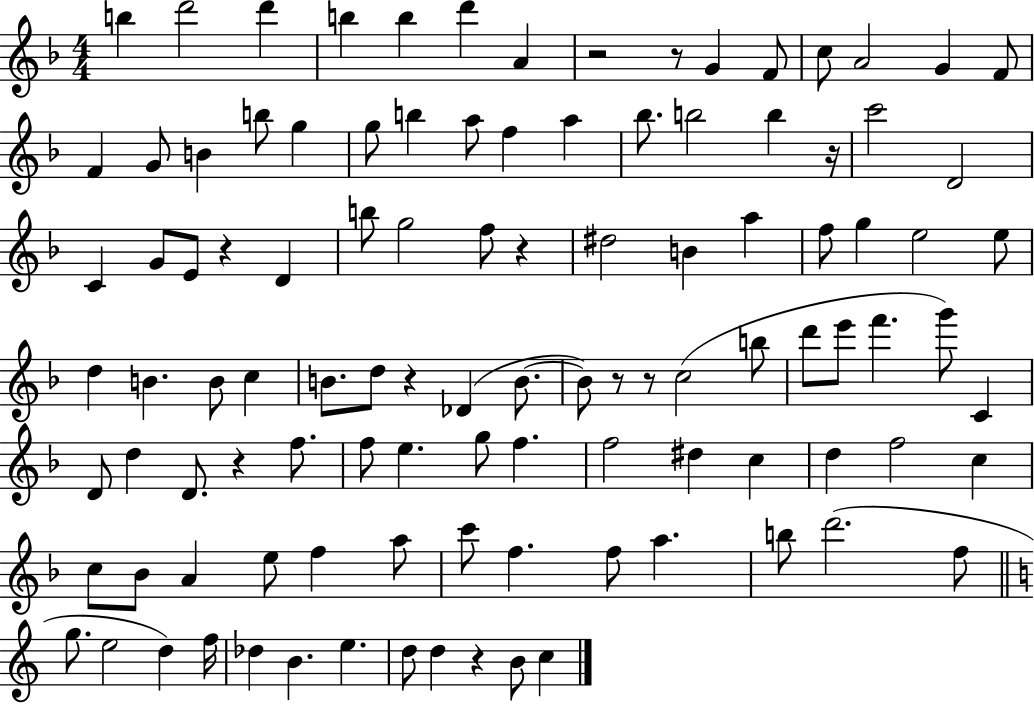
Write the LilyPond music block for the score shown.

{
  \clef treble
  \numericTimeSignature
  \time 4/4
  \key f \major
  b''4 d'''2 d'''4 | b''4 b''4 d'''4 a'4 | r2 r8 g'4 f'8 | c''8 a'2 g'4 f'8 | \break f'4 g'8 b'4 b''8 g''4 | g''8 b''4 a''8 f''4 a''4 | bes''8. b''2 b''4 r16 | c'''2 d'2 | \break c'4 g'8 e'8 r4 d'4 | b''8 g''2 f''8 r4 | dis''2 b'4 a''4 | f''8 g''4 e''2 e''8 | \break d''4 b'4. b'8 c''4 | b'8. d''8 r4 des'4( b'8.~ | b'8) r8 r8 c''2( b''8 | d'''8 e'''8 f'''4. g'''8) c'4 | \break d'8 d''4 d'8. r4 f''8. | f''8 e''4. g''8 f''4. | f''2 dis''4 c''4 | d''4 f''2 c''4 | \break c''8 bes'8 a'4 e''8 f''4 a''8 | c'''8 f''4. f''8 a''4. | b''8 d'''2.( f''8 | \bar "||" \break \key c \major g''8. e''2 d''4) f''16 | des''4 b'4. e''4. | d''8 d''4 r4 b'8 c''4 | \bar "|."
}